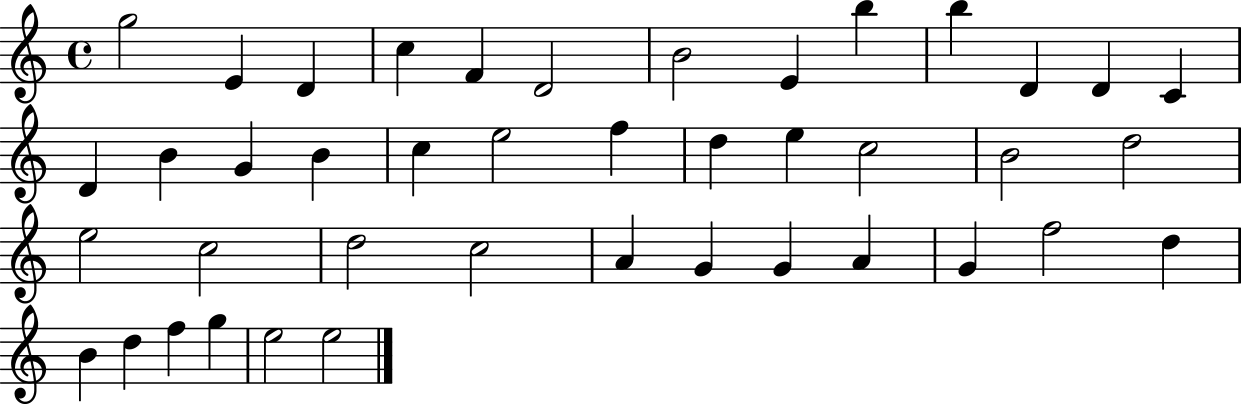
G5/h E4/q D4/q C5/q F4/q D4/h B4/h E4/q B5/q B5/q D4/q D4/q C4/q D4/q B4/q G4/q B4/q C5/q E5/h F5/q D5/q E5/q C5/h B4/h D5/h E5/h C5/h D5/h C5/h A4/q G4/q G4/q A4/q G4/q F5/h D5/q B4/q D5/q F5/q G5/q E5/h E5/h